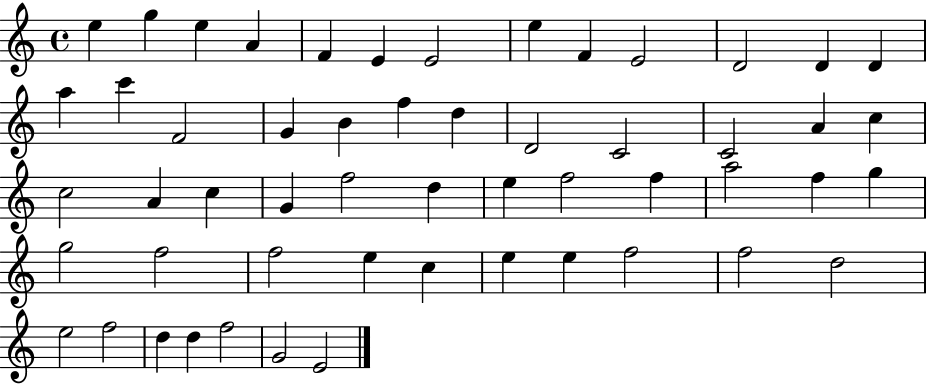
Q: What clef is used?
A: treble